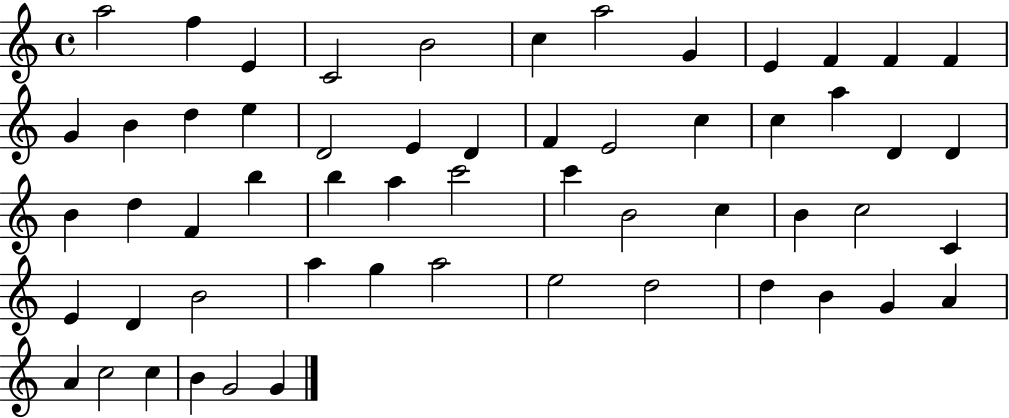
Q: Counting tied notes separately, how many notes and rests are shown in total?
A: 57